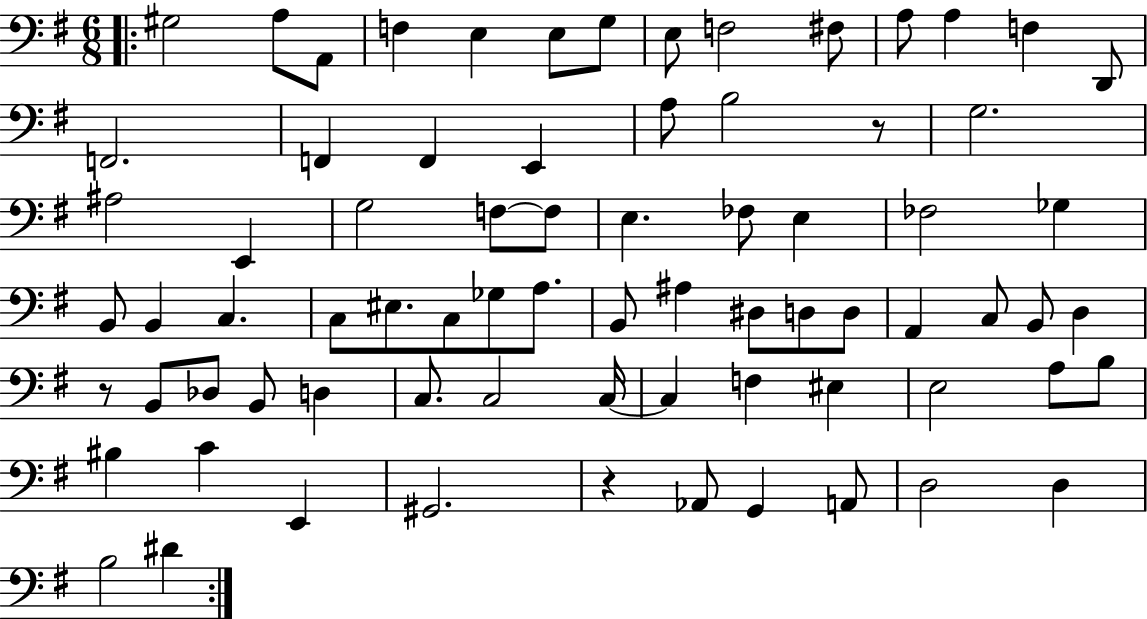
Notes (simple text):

G#3/h A3/e A2/e F3/q E3/q E3/e G3/e E3/e F3/h F#3/e A3/e A3/q F3/q D2/e F2/h. F2/q F2/q E2/q A3/e B3/h R/e G3/h. A#3/h E2/q G3/h F3/e F3/e E3/q. Fb3/e E3/q Fb3/h Gb3/q B2/e B2/q C3/q. C3/e E#3/e. C3/e Gb3/e A3/e. B2/e A#3/q D#3/e D3/e D3/e A2/q C3/e B2/e D3/q R/e B2/e Db3/e B2/e D3/q C3/e. C3/h C3/s C3/q F3/q E#3/q E3/h A3/e B3/e B#3/q C4/q E2/q G#2/h. R/q Ab2/e G2/q A2/e D3/h D3/q B3/h D#4/q